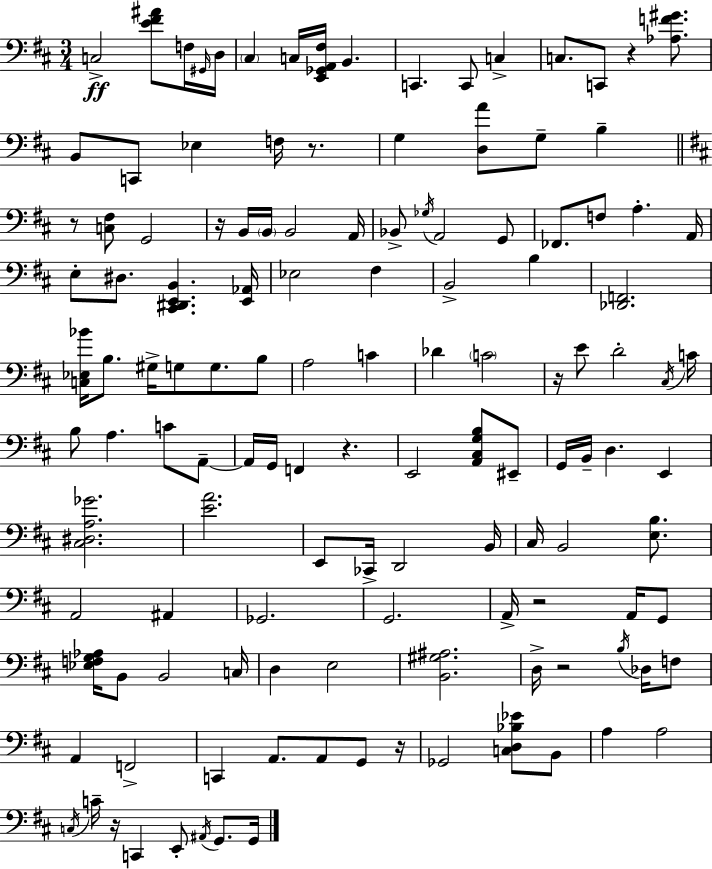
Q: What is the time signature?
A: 3/4